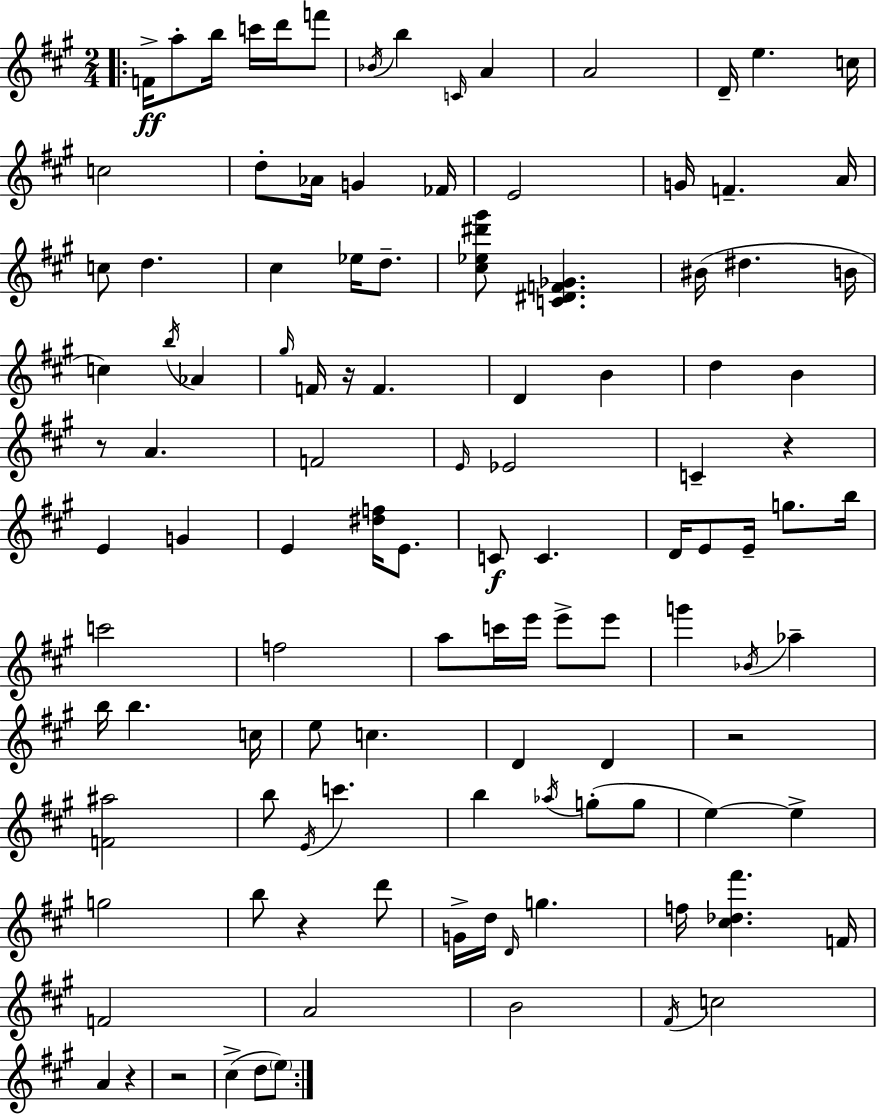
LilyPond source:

{
  \clef treble
  \numericTimeSignature
  \time 2/4
  \key a \major
  \repeat volta 2 { \bar ".|:" f'16->\ff a''8-. b''16 c'''16 d'''16 f'''8 | \acciaccatura { bes'16 } b''4 \grace { c'16 } a'4 | a'2 | d'16-- e''4. c''16 | \break c''2 | d''8-. aes'16 g'4 fes'16 | e'2 | g'16 f'4.-- a'16 | \break c''8 d''4. | cis''4 ees''16 d''8.-- | <cis'' ees'' dis''' gis'''>8 <c' dis' f' ges'>4. | bis'16( dis''4. b'16 | \break c''4) \acciaccatura { b''16 } aes'4 | \grace { gis''16 } f'16 r16 f'4. | d'4 b'4 | d''4 b'4 | \break r8 a'4. | f'2 | \grace { e'16 } ees'2 | c'4-- r4 | \break e'4 g'4 | e'4 <dis'' f''>16 e'8. | c'8\f c'4. | d'16 e'8 e'16-- g''8. b''16 | \break c'''2 | f''2 | a''8 c'''16 e'''16 e'''8-> e'''8 | g'''4 \acciaccatura { bes'16 } aes''4-- | \break b''16 b''4. c''16 | e''8 c''4. | d'4 d'4 | r2 | \break <f' ais''>2 | b''8 \acciaccatura { e'16 } c'''4. | b''4 \acciaccatura { aes''16 } g''8-.( g''8 | e''4~) e''4-> | \break g''2 | b''8 r4 d'''8 | g'16-> d''16 \grace { d'16 } g''4. | f''16 <cis'' des'' fis'''>4. f'16 | \break f'2 | a'2 | b'2 | \acciaccatura { fis'16 } c''2 | \break a'4 r4 | r2 | cis''4->( d''8 \parenthesize e''8) | }
}